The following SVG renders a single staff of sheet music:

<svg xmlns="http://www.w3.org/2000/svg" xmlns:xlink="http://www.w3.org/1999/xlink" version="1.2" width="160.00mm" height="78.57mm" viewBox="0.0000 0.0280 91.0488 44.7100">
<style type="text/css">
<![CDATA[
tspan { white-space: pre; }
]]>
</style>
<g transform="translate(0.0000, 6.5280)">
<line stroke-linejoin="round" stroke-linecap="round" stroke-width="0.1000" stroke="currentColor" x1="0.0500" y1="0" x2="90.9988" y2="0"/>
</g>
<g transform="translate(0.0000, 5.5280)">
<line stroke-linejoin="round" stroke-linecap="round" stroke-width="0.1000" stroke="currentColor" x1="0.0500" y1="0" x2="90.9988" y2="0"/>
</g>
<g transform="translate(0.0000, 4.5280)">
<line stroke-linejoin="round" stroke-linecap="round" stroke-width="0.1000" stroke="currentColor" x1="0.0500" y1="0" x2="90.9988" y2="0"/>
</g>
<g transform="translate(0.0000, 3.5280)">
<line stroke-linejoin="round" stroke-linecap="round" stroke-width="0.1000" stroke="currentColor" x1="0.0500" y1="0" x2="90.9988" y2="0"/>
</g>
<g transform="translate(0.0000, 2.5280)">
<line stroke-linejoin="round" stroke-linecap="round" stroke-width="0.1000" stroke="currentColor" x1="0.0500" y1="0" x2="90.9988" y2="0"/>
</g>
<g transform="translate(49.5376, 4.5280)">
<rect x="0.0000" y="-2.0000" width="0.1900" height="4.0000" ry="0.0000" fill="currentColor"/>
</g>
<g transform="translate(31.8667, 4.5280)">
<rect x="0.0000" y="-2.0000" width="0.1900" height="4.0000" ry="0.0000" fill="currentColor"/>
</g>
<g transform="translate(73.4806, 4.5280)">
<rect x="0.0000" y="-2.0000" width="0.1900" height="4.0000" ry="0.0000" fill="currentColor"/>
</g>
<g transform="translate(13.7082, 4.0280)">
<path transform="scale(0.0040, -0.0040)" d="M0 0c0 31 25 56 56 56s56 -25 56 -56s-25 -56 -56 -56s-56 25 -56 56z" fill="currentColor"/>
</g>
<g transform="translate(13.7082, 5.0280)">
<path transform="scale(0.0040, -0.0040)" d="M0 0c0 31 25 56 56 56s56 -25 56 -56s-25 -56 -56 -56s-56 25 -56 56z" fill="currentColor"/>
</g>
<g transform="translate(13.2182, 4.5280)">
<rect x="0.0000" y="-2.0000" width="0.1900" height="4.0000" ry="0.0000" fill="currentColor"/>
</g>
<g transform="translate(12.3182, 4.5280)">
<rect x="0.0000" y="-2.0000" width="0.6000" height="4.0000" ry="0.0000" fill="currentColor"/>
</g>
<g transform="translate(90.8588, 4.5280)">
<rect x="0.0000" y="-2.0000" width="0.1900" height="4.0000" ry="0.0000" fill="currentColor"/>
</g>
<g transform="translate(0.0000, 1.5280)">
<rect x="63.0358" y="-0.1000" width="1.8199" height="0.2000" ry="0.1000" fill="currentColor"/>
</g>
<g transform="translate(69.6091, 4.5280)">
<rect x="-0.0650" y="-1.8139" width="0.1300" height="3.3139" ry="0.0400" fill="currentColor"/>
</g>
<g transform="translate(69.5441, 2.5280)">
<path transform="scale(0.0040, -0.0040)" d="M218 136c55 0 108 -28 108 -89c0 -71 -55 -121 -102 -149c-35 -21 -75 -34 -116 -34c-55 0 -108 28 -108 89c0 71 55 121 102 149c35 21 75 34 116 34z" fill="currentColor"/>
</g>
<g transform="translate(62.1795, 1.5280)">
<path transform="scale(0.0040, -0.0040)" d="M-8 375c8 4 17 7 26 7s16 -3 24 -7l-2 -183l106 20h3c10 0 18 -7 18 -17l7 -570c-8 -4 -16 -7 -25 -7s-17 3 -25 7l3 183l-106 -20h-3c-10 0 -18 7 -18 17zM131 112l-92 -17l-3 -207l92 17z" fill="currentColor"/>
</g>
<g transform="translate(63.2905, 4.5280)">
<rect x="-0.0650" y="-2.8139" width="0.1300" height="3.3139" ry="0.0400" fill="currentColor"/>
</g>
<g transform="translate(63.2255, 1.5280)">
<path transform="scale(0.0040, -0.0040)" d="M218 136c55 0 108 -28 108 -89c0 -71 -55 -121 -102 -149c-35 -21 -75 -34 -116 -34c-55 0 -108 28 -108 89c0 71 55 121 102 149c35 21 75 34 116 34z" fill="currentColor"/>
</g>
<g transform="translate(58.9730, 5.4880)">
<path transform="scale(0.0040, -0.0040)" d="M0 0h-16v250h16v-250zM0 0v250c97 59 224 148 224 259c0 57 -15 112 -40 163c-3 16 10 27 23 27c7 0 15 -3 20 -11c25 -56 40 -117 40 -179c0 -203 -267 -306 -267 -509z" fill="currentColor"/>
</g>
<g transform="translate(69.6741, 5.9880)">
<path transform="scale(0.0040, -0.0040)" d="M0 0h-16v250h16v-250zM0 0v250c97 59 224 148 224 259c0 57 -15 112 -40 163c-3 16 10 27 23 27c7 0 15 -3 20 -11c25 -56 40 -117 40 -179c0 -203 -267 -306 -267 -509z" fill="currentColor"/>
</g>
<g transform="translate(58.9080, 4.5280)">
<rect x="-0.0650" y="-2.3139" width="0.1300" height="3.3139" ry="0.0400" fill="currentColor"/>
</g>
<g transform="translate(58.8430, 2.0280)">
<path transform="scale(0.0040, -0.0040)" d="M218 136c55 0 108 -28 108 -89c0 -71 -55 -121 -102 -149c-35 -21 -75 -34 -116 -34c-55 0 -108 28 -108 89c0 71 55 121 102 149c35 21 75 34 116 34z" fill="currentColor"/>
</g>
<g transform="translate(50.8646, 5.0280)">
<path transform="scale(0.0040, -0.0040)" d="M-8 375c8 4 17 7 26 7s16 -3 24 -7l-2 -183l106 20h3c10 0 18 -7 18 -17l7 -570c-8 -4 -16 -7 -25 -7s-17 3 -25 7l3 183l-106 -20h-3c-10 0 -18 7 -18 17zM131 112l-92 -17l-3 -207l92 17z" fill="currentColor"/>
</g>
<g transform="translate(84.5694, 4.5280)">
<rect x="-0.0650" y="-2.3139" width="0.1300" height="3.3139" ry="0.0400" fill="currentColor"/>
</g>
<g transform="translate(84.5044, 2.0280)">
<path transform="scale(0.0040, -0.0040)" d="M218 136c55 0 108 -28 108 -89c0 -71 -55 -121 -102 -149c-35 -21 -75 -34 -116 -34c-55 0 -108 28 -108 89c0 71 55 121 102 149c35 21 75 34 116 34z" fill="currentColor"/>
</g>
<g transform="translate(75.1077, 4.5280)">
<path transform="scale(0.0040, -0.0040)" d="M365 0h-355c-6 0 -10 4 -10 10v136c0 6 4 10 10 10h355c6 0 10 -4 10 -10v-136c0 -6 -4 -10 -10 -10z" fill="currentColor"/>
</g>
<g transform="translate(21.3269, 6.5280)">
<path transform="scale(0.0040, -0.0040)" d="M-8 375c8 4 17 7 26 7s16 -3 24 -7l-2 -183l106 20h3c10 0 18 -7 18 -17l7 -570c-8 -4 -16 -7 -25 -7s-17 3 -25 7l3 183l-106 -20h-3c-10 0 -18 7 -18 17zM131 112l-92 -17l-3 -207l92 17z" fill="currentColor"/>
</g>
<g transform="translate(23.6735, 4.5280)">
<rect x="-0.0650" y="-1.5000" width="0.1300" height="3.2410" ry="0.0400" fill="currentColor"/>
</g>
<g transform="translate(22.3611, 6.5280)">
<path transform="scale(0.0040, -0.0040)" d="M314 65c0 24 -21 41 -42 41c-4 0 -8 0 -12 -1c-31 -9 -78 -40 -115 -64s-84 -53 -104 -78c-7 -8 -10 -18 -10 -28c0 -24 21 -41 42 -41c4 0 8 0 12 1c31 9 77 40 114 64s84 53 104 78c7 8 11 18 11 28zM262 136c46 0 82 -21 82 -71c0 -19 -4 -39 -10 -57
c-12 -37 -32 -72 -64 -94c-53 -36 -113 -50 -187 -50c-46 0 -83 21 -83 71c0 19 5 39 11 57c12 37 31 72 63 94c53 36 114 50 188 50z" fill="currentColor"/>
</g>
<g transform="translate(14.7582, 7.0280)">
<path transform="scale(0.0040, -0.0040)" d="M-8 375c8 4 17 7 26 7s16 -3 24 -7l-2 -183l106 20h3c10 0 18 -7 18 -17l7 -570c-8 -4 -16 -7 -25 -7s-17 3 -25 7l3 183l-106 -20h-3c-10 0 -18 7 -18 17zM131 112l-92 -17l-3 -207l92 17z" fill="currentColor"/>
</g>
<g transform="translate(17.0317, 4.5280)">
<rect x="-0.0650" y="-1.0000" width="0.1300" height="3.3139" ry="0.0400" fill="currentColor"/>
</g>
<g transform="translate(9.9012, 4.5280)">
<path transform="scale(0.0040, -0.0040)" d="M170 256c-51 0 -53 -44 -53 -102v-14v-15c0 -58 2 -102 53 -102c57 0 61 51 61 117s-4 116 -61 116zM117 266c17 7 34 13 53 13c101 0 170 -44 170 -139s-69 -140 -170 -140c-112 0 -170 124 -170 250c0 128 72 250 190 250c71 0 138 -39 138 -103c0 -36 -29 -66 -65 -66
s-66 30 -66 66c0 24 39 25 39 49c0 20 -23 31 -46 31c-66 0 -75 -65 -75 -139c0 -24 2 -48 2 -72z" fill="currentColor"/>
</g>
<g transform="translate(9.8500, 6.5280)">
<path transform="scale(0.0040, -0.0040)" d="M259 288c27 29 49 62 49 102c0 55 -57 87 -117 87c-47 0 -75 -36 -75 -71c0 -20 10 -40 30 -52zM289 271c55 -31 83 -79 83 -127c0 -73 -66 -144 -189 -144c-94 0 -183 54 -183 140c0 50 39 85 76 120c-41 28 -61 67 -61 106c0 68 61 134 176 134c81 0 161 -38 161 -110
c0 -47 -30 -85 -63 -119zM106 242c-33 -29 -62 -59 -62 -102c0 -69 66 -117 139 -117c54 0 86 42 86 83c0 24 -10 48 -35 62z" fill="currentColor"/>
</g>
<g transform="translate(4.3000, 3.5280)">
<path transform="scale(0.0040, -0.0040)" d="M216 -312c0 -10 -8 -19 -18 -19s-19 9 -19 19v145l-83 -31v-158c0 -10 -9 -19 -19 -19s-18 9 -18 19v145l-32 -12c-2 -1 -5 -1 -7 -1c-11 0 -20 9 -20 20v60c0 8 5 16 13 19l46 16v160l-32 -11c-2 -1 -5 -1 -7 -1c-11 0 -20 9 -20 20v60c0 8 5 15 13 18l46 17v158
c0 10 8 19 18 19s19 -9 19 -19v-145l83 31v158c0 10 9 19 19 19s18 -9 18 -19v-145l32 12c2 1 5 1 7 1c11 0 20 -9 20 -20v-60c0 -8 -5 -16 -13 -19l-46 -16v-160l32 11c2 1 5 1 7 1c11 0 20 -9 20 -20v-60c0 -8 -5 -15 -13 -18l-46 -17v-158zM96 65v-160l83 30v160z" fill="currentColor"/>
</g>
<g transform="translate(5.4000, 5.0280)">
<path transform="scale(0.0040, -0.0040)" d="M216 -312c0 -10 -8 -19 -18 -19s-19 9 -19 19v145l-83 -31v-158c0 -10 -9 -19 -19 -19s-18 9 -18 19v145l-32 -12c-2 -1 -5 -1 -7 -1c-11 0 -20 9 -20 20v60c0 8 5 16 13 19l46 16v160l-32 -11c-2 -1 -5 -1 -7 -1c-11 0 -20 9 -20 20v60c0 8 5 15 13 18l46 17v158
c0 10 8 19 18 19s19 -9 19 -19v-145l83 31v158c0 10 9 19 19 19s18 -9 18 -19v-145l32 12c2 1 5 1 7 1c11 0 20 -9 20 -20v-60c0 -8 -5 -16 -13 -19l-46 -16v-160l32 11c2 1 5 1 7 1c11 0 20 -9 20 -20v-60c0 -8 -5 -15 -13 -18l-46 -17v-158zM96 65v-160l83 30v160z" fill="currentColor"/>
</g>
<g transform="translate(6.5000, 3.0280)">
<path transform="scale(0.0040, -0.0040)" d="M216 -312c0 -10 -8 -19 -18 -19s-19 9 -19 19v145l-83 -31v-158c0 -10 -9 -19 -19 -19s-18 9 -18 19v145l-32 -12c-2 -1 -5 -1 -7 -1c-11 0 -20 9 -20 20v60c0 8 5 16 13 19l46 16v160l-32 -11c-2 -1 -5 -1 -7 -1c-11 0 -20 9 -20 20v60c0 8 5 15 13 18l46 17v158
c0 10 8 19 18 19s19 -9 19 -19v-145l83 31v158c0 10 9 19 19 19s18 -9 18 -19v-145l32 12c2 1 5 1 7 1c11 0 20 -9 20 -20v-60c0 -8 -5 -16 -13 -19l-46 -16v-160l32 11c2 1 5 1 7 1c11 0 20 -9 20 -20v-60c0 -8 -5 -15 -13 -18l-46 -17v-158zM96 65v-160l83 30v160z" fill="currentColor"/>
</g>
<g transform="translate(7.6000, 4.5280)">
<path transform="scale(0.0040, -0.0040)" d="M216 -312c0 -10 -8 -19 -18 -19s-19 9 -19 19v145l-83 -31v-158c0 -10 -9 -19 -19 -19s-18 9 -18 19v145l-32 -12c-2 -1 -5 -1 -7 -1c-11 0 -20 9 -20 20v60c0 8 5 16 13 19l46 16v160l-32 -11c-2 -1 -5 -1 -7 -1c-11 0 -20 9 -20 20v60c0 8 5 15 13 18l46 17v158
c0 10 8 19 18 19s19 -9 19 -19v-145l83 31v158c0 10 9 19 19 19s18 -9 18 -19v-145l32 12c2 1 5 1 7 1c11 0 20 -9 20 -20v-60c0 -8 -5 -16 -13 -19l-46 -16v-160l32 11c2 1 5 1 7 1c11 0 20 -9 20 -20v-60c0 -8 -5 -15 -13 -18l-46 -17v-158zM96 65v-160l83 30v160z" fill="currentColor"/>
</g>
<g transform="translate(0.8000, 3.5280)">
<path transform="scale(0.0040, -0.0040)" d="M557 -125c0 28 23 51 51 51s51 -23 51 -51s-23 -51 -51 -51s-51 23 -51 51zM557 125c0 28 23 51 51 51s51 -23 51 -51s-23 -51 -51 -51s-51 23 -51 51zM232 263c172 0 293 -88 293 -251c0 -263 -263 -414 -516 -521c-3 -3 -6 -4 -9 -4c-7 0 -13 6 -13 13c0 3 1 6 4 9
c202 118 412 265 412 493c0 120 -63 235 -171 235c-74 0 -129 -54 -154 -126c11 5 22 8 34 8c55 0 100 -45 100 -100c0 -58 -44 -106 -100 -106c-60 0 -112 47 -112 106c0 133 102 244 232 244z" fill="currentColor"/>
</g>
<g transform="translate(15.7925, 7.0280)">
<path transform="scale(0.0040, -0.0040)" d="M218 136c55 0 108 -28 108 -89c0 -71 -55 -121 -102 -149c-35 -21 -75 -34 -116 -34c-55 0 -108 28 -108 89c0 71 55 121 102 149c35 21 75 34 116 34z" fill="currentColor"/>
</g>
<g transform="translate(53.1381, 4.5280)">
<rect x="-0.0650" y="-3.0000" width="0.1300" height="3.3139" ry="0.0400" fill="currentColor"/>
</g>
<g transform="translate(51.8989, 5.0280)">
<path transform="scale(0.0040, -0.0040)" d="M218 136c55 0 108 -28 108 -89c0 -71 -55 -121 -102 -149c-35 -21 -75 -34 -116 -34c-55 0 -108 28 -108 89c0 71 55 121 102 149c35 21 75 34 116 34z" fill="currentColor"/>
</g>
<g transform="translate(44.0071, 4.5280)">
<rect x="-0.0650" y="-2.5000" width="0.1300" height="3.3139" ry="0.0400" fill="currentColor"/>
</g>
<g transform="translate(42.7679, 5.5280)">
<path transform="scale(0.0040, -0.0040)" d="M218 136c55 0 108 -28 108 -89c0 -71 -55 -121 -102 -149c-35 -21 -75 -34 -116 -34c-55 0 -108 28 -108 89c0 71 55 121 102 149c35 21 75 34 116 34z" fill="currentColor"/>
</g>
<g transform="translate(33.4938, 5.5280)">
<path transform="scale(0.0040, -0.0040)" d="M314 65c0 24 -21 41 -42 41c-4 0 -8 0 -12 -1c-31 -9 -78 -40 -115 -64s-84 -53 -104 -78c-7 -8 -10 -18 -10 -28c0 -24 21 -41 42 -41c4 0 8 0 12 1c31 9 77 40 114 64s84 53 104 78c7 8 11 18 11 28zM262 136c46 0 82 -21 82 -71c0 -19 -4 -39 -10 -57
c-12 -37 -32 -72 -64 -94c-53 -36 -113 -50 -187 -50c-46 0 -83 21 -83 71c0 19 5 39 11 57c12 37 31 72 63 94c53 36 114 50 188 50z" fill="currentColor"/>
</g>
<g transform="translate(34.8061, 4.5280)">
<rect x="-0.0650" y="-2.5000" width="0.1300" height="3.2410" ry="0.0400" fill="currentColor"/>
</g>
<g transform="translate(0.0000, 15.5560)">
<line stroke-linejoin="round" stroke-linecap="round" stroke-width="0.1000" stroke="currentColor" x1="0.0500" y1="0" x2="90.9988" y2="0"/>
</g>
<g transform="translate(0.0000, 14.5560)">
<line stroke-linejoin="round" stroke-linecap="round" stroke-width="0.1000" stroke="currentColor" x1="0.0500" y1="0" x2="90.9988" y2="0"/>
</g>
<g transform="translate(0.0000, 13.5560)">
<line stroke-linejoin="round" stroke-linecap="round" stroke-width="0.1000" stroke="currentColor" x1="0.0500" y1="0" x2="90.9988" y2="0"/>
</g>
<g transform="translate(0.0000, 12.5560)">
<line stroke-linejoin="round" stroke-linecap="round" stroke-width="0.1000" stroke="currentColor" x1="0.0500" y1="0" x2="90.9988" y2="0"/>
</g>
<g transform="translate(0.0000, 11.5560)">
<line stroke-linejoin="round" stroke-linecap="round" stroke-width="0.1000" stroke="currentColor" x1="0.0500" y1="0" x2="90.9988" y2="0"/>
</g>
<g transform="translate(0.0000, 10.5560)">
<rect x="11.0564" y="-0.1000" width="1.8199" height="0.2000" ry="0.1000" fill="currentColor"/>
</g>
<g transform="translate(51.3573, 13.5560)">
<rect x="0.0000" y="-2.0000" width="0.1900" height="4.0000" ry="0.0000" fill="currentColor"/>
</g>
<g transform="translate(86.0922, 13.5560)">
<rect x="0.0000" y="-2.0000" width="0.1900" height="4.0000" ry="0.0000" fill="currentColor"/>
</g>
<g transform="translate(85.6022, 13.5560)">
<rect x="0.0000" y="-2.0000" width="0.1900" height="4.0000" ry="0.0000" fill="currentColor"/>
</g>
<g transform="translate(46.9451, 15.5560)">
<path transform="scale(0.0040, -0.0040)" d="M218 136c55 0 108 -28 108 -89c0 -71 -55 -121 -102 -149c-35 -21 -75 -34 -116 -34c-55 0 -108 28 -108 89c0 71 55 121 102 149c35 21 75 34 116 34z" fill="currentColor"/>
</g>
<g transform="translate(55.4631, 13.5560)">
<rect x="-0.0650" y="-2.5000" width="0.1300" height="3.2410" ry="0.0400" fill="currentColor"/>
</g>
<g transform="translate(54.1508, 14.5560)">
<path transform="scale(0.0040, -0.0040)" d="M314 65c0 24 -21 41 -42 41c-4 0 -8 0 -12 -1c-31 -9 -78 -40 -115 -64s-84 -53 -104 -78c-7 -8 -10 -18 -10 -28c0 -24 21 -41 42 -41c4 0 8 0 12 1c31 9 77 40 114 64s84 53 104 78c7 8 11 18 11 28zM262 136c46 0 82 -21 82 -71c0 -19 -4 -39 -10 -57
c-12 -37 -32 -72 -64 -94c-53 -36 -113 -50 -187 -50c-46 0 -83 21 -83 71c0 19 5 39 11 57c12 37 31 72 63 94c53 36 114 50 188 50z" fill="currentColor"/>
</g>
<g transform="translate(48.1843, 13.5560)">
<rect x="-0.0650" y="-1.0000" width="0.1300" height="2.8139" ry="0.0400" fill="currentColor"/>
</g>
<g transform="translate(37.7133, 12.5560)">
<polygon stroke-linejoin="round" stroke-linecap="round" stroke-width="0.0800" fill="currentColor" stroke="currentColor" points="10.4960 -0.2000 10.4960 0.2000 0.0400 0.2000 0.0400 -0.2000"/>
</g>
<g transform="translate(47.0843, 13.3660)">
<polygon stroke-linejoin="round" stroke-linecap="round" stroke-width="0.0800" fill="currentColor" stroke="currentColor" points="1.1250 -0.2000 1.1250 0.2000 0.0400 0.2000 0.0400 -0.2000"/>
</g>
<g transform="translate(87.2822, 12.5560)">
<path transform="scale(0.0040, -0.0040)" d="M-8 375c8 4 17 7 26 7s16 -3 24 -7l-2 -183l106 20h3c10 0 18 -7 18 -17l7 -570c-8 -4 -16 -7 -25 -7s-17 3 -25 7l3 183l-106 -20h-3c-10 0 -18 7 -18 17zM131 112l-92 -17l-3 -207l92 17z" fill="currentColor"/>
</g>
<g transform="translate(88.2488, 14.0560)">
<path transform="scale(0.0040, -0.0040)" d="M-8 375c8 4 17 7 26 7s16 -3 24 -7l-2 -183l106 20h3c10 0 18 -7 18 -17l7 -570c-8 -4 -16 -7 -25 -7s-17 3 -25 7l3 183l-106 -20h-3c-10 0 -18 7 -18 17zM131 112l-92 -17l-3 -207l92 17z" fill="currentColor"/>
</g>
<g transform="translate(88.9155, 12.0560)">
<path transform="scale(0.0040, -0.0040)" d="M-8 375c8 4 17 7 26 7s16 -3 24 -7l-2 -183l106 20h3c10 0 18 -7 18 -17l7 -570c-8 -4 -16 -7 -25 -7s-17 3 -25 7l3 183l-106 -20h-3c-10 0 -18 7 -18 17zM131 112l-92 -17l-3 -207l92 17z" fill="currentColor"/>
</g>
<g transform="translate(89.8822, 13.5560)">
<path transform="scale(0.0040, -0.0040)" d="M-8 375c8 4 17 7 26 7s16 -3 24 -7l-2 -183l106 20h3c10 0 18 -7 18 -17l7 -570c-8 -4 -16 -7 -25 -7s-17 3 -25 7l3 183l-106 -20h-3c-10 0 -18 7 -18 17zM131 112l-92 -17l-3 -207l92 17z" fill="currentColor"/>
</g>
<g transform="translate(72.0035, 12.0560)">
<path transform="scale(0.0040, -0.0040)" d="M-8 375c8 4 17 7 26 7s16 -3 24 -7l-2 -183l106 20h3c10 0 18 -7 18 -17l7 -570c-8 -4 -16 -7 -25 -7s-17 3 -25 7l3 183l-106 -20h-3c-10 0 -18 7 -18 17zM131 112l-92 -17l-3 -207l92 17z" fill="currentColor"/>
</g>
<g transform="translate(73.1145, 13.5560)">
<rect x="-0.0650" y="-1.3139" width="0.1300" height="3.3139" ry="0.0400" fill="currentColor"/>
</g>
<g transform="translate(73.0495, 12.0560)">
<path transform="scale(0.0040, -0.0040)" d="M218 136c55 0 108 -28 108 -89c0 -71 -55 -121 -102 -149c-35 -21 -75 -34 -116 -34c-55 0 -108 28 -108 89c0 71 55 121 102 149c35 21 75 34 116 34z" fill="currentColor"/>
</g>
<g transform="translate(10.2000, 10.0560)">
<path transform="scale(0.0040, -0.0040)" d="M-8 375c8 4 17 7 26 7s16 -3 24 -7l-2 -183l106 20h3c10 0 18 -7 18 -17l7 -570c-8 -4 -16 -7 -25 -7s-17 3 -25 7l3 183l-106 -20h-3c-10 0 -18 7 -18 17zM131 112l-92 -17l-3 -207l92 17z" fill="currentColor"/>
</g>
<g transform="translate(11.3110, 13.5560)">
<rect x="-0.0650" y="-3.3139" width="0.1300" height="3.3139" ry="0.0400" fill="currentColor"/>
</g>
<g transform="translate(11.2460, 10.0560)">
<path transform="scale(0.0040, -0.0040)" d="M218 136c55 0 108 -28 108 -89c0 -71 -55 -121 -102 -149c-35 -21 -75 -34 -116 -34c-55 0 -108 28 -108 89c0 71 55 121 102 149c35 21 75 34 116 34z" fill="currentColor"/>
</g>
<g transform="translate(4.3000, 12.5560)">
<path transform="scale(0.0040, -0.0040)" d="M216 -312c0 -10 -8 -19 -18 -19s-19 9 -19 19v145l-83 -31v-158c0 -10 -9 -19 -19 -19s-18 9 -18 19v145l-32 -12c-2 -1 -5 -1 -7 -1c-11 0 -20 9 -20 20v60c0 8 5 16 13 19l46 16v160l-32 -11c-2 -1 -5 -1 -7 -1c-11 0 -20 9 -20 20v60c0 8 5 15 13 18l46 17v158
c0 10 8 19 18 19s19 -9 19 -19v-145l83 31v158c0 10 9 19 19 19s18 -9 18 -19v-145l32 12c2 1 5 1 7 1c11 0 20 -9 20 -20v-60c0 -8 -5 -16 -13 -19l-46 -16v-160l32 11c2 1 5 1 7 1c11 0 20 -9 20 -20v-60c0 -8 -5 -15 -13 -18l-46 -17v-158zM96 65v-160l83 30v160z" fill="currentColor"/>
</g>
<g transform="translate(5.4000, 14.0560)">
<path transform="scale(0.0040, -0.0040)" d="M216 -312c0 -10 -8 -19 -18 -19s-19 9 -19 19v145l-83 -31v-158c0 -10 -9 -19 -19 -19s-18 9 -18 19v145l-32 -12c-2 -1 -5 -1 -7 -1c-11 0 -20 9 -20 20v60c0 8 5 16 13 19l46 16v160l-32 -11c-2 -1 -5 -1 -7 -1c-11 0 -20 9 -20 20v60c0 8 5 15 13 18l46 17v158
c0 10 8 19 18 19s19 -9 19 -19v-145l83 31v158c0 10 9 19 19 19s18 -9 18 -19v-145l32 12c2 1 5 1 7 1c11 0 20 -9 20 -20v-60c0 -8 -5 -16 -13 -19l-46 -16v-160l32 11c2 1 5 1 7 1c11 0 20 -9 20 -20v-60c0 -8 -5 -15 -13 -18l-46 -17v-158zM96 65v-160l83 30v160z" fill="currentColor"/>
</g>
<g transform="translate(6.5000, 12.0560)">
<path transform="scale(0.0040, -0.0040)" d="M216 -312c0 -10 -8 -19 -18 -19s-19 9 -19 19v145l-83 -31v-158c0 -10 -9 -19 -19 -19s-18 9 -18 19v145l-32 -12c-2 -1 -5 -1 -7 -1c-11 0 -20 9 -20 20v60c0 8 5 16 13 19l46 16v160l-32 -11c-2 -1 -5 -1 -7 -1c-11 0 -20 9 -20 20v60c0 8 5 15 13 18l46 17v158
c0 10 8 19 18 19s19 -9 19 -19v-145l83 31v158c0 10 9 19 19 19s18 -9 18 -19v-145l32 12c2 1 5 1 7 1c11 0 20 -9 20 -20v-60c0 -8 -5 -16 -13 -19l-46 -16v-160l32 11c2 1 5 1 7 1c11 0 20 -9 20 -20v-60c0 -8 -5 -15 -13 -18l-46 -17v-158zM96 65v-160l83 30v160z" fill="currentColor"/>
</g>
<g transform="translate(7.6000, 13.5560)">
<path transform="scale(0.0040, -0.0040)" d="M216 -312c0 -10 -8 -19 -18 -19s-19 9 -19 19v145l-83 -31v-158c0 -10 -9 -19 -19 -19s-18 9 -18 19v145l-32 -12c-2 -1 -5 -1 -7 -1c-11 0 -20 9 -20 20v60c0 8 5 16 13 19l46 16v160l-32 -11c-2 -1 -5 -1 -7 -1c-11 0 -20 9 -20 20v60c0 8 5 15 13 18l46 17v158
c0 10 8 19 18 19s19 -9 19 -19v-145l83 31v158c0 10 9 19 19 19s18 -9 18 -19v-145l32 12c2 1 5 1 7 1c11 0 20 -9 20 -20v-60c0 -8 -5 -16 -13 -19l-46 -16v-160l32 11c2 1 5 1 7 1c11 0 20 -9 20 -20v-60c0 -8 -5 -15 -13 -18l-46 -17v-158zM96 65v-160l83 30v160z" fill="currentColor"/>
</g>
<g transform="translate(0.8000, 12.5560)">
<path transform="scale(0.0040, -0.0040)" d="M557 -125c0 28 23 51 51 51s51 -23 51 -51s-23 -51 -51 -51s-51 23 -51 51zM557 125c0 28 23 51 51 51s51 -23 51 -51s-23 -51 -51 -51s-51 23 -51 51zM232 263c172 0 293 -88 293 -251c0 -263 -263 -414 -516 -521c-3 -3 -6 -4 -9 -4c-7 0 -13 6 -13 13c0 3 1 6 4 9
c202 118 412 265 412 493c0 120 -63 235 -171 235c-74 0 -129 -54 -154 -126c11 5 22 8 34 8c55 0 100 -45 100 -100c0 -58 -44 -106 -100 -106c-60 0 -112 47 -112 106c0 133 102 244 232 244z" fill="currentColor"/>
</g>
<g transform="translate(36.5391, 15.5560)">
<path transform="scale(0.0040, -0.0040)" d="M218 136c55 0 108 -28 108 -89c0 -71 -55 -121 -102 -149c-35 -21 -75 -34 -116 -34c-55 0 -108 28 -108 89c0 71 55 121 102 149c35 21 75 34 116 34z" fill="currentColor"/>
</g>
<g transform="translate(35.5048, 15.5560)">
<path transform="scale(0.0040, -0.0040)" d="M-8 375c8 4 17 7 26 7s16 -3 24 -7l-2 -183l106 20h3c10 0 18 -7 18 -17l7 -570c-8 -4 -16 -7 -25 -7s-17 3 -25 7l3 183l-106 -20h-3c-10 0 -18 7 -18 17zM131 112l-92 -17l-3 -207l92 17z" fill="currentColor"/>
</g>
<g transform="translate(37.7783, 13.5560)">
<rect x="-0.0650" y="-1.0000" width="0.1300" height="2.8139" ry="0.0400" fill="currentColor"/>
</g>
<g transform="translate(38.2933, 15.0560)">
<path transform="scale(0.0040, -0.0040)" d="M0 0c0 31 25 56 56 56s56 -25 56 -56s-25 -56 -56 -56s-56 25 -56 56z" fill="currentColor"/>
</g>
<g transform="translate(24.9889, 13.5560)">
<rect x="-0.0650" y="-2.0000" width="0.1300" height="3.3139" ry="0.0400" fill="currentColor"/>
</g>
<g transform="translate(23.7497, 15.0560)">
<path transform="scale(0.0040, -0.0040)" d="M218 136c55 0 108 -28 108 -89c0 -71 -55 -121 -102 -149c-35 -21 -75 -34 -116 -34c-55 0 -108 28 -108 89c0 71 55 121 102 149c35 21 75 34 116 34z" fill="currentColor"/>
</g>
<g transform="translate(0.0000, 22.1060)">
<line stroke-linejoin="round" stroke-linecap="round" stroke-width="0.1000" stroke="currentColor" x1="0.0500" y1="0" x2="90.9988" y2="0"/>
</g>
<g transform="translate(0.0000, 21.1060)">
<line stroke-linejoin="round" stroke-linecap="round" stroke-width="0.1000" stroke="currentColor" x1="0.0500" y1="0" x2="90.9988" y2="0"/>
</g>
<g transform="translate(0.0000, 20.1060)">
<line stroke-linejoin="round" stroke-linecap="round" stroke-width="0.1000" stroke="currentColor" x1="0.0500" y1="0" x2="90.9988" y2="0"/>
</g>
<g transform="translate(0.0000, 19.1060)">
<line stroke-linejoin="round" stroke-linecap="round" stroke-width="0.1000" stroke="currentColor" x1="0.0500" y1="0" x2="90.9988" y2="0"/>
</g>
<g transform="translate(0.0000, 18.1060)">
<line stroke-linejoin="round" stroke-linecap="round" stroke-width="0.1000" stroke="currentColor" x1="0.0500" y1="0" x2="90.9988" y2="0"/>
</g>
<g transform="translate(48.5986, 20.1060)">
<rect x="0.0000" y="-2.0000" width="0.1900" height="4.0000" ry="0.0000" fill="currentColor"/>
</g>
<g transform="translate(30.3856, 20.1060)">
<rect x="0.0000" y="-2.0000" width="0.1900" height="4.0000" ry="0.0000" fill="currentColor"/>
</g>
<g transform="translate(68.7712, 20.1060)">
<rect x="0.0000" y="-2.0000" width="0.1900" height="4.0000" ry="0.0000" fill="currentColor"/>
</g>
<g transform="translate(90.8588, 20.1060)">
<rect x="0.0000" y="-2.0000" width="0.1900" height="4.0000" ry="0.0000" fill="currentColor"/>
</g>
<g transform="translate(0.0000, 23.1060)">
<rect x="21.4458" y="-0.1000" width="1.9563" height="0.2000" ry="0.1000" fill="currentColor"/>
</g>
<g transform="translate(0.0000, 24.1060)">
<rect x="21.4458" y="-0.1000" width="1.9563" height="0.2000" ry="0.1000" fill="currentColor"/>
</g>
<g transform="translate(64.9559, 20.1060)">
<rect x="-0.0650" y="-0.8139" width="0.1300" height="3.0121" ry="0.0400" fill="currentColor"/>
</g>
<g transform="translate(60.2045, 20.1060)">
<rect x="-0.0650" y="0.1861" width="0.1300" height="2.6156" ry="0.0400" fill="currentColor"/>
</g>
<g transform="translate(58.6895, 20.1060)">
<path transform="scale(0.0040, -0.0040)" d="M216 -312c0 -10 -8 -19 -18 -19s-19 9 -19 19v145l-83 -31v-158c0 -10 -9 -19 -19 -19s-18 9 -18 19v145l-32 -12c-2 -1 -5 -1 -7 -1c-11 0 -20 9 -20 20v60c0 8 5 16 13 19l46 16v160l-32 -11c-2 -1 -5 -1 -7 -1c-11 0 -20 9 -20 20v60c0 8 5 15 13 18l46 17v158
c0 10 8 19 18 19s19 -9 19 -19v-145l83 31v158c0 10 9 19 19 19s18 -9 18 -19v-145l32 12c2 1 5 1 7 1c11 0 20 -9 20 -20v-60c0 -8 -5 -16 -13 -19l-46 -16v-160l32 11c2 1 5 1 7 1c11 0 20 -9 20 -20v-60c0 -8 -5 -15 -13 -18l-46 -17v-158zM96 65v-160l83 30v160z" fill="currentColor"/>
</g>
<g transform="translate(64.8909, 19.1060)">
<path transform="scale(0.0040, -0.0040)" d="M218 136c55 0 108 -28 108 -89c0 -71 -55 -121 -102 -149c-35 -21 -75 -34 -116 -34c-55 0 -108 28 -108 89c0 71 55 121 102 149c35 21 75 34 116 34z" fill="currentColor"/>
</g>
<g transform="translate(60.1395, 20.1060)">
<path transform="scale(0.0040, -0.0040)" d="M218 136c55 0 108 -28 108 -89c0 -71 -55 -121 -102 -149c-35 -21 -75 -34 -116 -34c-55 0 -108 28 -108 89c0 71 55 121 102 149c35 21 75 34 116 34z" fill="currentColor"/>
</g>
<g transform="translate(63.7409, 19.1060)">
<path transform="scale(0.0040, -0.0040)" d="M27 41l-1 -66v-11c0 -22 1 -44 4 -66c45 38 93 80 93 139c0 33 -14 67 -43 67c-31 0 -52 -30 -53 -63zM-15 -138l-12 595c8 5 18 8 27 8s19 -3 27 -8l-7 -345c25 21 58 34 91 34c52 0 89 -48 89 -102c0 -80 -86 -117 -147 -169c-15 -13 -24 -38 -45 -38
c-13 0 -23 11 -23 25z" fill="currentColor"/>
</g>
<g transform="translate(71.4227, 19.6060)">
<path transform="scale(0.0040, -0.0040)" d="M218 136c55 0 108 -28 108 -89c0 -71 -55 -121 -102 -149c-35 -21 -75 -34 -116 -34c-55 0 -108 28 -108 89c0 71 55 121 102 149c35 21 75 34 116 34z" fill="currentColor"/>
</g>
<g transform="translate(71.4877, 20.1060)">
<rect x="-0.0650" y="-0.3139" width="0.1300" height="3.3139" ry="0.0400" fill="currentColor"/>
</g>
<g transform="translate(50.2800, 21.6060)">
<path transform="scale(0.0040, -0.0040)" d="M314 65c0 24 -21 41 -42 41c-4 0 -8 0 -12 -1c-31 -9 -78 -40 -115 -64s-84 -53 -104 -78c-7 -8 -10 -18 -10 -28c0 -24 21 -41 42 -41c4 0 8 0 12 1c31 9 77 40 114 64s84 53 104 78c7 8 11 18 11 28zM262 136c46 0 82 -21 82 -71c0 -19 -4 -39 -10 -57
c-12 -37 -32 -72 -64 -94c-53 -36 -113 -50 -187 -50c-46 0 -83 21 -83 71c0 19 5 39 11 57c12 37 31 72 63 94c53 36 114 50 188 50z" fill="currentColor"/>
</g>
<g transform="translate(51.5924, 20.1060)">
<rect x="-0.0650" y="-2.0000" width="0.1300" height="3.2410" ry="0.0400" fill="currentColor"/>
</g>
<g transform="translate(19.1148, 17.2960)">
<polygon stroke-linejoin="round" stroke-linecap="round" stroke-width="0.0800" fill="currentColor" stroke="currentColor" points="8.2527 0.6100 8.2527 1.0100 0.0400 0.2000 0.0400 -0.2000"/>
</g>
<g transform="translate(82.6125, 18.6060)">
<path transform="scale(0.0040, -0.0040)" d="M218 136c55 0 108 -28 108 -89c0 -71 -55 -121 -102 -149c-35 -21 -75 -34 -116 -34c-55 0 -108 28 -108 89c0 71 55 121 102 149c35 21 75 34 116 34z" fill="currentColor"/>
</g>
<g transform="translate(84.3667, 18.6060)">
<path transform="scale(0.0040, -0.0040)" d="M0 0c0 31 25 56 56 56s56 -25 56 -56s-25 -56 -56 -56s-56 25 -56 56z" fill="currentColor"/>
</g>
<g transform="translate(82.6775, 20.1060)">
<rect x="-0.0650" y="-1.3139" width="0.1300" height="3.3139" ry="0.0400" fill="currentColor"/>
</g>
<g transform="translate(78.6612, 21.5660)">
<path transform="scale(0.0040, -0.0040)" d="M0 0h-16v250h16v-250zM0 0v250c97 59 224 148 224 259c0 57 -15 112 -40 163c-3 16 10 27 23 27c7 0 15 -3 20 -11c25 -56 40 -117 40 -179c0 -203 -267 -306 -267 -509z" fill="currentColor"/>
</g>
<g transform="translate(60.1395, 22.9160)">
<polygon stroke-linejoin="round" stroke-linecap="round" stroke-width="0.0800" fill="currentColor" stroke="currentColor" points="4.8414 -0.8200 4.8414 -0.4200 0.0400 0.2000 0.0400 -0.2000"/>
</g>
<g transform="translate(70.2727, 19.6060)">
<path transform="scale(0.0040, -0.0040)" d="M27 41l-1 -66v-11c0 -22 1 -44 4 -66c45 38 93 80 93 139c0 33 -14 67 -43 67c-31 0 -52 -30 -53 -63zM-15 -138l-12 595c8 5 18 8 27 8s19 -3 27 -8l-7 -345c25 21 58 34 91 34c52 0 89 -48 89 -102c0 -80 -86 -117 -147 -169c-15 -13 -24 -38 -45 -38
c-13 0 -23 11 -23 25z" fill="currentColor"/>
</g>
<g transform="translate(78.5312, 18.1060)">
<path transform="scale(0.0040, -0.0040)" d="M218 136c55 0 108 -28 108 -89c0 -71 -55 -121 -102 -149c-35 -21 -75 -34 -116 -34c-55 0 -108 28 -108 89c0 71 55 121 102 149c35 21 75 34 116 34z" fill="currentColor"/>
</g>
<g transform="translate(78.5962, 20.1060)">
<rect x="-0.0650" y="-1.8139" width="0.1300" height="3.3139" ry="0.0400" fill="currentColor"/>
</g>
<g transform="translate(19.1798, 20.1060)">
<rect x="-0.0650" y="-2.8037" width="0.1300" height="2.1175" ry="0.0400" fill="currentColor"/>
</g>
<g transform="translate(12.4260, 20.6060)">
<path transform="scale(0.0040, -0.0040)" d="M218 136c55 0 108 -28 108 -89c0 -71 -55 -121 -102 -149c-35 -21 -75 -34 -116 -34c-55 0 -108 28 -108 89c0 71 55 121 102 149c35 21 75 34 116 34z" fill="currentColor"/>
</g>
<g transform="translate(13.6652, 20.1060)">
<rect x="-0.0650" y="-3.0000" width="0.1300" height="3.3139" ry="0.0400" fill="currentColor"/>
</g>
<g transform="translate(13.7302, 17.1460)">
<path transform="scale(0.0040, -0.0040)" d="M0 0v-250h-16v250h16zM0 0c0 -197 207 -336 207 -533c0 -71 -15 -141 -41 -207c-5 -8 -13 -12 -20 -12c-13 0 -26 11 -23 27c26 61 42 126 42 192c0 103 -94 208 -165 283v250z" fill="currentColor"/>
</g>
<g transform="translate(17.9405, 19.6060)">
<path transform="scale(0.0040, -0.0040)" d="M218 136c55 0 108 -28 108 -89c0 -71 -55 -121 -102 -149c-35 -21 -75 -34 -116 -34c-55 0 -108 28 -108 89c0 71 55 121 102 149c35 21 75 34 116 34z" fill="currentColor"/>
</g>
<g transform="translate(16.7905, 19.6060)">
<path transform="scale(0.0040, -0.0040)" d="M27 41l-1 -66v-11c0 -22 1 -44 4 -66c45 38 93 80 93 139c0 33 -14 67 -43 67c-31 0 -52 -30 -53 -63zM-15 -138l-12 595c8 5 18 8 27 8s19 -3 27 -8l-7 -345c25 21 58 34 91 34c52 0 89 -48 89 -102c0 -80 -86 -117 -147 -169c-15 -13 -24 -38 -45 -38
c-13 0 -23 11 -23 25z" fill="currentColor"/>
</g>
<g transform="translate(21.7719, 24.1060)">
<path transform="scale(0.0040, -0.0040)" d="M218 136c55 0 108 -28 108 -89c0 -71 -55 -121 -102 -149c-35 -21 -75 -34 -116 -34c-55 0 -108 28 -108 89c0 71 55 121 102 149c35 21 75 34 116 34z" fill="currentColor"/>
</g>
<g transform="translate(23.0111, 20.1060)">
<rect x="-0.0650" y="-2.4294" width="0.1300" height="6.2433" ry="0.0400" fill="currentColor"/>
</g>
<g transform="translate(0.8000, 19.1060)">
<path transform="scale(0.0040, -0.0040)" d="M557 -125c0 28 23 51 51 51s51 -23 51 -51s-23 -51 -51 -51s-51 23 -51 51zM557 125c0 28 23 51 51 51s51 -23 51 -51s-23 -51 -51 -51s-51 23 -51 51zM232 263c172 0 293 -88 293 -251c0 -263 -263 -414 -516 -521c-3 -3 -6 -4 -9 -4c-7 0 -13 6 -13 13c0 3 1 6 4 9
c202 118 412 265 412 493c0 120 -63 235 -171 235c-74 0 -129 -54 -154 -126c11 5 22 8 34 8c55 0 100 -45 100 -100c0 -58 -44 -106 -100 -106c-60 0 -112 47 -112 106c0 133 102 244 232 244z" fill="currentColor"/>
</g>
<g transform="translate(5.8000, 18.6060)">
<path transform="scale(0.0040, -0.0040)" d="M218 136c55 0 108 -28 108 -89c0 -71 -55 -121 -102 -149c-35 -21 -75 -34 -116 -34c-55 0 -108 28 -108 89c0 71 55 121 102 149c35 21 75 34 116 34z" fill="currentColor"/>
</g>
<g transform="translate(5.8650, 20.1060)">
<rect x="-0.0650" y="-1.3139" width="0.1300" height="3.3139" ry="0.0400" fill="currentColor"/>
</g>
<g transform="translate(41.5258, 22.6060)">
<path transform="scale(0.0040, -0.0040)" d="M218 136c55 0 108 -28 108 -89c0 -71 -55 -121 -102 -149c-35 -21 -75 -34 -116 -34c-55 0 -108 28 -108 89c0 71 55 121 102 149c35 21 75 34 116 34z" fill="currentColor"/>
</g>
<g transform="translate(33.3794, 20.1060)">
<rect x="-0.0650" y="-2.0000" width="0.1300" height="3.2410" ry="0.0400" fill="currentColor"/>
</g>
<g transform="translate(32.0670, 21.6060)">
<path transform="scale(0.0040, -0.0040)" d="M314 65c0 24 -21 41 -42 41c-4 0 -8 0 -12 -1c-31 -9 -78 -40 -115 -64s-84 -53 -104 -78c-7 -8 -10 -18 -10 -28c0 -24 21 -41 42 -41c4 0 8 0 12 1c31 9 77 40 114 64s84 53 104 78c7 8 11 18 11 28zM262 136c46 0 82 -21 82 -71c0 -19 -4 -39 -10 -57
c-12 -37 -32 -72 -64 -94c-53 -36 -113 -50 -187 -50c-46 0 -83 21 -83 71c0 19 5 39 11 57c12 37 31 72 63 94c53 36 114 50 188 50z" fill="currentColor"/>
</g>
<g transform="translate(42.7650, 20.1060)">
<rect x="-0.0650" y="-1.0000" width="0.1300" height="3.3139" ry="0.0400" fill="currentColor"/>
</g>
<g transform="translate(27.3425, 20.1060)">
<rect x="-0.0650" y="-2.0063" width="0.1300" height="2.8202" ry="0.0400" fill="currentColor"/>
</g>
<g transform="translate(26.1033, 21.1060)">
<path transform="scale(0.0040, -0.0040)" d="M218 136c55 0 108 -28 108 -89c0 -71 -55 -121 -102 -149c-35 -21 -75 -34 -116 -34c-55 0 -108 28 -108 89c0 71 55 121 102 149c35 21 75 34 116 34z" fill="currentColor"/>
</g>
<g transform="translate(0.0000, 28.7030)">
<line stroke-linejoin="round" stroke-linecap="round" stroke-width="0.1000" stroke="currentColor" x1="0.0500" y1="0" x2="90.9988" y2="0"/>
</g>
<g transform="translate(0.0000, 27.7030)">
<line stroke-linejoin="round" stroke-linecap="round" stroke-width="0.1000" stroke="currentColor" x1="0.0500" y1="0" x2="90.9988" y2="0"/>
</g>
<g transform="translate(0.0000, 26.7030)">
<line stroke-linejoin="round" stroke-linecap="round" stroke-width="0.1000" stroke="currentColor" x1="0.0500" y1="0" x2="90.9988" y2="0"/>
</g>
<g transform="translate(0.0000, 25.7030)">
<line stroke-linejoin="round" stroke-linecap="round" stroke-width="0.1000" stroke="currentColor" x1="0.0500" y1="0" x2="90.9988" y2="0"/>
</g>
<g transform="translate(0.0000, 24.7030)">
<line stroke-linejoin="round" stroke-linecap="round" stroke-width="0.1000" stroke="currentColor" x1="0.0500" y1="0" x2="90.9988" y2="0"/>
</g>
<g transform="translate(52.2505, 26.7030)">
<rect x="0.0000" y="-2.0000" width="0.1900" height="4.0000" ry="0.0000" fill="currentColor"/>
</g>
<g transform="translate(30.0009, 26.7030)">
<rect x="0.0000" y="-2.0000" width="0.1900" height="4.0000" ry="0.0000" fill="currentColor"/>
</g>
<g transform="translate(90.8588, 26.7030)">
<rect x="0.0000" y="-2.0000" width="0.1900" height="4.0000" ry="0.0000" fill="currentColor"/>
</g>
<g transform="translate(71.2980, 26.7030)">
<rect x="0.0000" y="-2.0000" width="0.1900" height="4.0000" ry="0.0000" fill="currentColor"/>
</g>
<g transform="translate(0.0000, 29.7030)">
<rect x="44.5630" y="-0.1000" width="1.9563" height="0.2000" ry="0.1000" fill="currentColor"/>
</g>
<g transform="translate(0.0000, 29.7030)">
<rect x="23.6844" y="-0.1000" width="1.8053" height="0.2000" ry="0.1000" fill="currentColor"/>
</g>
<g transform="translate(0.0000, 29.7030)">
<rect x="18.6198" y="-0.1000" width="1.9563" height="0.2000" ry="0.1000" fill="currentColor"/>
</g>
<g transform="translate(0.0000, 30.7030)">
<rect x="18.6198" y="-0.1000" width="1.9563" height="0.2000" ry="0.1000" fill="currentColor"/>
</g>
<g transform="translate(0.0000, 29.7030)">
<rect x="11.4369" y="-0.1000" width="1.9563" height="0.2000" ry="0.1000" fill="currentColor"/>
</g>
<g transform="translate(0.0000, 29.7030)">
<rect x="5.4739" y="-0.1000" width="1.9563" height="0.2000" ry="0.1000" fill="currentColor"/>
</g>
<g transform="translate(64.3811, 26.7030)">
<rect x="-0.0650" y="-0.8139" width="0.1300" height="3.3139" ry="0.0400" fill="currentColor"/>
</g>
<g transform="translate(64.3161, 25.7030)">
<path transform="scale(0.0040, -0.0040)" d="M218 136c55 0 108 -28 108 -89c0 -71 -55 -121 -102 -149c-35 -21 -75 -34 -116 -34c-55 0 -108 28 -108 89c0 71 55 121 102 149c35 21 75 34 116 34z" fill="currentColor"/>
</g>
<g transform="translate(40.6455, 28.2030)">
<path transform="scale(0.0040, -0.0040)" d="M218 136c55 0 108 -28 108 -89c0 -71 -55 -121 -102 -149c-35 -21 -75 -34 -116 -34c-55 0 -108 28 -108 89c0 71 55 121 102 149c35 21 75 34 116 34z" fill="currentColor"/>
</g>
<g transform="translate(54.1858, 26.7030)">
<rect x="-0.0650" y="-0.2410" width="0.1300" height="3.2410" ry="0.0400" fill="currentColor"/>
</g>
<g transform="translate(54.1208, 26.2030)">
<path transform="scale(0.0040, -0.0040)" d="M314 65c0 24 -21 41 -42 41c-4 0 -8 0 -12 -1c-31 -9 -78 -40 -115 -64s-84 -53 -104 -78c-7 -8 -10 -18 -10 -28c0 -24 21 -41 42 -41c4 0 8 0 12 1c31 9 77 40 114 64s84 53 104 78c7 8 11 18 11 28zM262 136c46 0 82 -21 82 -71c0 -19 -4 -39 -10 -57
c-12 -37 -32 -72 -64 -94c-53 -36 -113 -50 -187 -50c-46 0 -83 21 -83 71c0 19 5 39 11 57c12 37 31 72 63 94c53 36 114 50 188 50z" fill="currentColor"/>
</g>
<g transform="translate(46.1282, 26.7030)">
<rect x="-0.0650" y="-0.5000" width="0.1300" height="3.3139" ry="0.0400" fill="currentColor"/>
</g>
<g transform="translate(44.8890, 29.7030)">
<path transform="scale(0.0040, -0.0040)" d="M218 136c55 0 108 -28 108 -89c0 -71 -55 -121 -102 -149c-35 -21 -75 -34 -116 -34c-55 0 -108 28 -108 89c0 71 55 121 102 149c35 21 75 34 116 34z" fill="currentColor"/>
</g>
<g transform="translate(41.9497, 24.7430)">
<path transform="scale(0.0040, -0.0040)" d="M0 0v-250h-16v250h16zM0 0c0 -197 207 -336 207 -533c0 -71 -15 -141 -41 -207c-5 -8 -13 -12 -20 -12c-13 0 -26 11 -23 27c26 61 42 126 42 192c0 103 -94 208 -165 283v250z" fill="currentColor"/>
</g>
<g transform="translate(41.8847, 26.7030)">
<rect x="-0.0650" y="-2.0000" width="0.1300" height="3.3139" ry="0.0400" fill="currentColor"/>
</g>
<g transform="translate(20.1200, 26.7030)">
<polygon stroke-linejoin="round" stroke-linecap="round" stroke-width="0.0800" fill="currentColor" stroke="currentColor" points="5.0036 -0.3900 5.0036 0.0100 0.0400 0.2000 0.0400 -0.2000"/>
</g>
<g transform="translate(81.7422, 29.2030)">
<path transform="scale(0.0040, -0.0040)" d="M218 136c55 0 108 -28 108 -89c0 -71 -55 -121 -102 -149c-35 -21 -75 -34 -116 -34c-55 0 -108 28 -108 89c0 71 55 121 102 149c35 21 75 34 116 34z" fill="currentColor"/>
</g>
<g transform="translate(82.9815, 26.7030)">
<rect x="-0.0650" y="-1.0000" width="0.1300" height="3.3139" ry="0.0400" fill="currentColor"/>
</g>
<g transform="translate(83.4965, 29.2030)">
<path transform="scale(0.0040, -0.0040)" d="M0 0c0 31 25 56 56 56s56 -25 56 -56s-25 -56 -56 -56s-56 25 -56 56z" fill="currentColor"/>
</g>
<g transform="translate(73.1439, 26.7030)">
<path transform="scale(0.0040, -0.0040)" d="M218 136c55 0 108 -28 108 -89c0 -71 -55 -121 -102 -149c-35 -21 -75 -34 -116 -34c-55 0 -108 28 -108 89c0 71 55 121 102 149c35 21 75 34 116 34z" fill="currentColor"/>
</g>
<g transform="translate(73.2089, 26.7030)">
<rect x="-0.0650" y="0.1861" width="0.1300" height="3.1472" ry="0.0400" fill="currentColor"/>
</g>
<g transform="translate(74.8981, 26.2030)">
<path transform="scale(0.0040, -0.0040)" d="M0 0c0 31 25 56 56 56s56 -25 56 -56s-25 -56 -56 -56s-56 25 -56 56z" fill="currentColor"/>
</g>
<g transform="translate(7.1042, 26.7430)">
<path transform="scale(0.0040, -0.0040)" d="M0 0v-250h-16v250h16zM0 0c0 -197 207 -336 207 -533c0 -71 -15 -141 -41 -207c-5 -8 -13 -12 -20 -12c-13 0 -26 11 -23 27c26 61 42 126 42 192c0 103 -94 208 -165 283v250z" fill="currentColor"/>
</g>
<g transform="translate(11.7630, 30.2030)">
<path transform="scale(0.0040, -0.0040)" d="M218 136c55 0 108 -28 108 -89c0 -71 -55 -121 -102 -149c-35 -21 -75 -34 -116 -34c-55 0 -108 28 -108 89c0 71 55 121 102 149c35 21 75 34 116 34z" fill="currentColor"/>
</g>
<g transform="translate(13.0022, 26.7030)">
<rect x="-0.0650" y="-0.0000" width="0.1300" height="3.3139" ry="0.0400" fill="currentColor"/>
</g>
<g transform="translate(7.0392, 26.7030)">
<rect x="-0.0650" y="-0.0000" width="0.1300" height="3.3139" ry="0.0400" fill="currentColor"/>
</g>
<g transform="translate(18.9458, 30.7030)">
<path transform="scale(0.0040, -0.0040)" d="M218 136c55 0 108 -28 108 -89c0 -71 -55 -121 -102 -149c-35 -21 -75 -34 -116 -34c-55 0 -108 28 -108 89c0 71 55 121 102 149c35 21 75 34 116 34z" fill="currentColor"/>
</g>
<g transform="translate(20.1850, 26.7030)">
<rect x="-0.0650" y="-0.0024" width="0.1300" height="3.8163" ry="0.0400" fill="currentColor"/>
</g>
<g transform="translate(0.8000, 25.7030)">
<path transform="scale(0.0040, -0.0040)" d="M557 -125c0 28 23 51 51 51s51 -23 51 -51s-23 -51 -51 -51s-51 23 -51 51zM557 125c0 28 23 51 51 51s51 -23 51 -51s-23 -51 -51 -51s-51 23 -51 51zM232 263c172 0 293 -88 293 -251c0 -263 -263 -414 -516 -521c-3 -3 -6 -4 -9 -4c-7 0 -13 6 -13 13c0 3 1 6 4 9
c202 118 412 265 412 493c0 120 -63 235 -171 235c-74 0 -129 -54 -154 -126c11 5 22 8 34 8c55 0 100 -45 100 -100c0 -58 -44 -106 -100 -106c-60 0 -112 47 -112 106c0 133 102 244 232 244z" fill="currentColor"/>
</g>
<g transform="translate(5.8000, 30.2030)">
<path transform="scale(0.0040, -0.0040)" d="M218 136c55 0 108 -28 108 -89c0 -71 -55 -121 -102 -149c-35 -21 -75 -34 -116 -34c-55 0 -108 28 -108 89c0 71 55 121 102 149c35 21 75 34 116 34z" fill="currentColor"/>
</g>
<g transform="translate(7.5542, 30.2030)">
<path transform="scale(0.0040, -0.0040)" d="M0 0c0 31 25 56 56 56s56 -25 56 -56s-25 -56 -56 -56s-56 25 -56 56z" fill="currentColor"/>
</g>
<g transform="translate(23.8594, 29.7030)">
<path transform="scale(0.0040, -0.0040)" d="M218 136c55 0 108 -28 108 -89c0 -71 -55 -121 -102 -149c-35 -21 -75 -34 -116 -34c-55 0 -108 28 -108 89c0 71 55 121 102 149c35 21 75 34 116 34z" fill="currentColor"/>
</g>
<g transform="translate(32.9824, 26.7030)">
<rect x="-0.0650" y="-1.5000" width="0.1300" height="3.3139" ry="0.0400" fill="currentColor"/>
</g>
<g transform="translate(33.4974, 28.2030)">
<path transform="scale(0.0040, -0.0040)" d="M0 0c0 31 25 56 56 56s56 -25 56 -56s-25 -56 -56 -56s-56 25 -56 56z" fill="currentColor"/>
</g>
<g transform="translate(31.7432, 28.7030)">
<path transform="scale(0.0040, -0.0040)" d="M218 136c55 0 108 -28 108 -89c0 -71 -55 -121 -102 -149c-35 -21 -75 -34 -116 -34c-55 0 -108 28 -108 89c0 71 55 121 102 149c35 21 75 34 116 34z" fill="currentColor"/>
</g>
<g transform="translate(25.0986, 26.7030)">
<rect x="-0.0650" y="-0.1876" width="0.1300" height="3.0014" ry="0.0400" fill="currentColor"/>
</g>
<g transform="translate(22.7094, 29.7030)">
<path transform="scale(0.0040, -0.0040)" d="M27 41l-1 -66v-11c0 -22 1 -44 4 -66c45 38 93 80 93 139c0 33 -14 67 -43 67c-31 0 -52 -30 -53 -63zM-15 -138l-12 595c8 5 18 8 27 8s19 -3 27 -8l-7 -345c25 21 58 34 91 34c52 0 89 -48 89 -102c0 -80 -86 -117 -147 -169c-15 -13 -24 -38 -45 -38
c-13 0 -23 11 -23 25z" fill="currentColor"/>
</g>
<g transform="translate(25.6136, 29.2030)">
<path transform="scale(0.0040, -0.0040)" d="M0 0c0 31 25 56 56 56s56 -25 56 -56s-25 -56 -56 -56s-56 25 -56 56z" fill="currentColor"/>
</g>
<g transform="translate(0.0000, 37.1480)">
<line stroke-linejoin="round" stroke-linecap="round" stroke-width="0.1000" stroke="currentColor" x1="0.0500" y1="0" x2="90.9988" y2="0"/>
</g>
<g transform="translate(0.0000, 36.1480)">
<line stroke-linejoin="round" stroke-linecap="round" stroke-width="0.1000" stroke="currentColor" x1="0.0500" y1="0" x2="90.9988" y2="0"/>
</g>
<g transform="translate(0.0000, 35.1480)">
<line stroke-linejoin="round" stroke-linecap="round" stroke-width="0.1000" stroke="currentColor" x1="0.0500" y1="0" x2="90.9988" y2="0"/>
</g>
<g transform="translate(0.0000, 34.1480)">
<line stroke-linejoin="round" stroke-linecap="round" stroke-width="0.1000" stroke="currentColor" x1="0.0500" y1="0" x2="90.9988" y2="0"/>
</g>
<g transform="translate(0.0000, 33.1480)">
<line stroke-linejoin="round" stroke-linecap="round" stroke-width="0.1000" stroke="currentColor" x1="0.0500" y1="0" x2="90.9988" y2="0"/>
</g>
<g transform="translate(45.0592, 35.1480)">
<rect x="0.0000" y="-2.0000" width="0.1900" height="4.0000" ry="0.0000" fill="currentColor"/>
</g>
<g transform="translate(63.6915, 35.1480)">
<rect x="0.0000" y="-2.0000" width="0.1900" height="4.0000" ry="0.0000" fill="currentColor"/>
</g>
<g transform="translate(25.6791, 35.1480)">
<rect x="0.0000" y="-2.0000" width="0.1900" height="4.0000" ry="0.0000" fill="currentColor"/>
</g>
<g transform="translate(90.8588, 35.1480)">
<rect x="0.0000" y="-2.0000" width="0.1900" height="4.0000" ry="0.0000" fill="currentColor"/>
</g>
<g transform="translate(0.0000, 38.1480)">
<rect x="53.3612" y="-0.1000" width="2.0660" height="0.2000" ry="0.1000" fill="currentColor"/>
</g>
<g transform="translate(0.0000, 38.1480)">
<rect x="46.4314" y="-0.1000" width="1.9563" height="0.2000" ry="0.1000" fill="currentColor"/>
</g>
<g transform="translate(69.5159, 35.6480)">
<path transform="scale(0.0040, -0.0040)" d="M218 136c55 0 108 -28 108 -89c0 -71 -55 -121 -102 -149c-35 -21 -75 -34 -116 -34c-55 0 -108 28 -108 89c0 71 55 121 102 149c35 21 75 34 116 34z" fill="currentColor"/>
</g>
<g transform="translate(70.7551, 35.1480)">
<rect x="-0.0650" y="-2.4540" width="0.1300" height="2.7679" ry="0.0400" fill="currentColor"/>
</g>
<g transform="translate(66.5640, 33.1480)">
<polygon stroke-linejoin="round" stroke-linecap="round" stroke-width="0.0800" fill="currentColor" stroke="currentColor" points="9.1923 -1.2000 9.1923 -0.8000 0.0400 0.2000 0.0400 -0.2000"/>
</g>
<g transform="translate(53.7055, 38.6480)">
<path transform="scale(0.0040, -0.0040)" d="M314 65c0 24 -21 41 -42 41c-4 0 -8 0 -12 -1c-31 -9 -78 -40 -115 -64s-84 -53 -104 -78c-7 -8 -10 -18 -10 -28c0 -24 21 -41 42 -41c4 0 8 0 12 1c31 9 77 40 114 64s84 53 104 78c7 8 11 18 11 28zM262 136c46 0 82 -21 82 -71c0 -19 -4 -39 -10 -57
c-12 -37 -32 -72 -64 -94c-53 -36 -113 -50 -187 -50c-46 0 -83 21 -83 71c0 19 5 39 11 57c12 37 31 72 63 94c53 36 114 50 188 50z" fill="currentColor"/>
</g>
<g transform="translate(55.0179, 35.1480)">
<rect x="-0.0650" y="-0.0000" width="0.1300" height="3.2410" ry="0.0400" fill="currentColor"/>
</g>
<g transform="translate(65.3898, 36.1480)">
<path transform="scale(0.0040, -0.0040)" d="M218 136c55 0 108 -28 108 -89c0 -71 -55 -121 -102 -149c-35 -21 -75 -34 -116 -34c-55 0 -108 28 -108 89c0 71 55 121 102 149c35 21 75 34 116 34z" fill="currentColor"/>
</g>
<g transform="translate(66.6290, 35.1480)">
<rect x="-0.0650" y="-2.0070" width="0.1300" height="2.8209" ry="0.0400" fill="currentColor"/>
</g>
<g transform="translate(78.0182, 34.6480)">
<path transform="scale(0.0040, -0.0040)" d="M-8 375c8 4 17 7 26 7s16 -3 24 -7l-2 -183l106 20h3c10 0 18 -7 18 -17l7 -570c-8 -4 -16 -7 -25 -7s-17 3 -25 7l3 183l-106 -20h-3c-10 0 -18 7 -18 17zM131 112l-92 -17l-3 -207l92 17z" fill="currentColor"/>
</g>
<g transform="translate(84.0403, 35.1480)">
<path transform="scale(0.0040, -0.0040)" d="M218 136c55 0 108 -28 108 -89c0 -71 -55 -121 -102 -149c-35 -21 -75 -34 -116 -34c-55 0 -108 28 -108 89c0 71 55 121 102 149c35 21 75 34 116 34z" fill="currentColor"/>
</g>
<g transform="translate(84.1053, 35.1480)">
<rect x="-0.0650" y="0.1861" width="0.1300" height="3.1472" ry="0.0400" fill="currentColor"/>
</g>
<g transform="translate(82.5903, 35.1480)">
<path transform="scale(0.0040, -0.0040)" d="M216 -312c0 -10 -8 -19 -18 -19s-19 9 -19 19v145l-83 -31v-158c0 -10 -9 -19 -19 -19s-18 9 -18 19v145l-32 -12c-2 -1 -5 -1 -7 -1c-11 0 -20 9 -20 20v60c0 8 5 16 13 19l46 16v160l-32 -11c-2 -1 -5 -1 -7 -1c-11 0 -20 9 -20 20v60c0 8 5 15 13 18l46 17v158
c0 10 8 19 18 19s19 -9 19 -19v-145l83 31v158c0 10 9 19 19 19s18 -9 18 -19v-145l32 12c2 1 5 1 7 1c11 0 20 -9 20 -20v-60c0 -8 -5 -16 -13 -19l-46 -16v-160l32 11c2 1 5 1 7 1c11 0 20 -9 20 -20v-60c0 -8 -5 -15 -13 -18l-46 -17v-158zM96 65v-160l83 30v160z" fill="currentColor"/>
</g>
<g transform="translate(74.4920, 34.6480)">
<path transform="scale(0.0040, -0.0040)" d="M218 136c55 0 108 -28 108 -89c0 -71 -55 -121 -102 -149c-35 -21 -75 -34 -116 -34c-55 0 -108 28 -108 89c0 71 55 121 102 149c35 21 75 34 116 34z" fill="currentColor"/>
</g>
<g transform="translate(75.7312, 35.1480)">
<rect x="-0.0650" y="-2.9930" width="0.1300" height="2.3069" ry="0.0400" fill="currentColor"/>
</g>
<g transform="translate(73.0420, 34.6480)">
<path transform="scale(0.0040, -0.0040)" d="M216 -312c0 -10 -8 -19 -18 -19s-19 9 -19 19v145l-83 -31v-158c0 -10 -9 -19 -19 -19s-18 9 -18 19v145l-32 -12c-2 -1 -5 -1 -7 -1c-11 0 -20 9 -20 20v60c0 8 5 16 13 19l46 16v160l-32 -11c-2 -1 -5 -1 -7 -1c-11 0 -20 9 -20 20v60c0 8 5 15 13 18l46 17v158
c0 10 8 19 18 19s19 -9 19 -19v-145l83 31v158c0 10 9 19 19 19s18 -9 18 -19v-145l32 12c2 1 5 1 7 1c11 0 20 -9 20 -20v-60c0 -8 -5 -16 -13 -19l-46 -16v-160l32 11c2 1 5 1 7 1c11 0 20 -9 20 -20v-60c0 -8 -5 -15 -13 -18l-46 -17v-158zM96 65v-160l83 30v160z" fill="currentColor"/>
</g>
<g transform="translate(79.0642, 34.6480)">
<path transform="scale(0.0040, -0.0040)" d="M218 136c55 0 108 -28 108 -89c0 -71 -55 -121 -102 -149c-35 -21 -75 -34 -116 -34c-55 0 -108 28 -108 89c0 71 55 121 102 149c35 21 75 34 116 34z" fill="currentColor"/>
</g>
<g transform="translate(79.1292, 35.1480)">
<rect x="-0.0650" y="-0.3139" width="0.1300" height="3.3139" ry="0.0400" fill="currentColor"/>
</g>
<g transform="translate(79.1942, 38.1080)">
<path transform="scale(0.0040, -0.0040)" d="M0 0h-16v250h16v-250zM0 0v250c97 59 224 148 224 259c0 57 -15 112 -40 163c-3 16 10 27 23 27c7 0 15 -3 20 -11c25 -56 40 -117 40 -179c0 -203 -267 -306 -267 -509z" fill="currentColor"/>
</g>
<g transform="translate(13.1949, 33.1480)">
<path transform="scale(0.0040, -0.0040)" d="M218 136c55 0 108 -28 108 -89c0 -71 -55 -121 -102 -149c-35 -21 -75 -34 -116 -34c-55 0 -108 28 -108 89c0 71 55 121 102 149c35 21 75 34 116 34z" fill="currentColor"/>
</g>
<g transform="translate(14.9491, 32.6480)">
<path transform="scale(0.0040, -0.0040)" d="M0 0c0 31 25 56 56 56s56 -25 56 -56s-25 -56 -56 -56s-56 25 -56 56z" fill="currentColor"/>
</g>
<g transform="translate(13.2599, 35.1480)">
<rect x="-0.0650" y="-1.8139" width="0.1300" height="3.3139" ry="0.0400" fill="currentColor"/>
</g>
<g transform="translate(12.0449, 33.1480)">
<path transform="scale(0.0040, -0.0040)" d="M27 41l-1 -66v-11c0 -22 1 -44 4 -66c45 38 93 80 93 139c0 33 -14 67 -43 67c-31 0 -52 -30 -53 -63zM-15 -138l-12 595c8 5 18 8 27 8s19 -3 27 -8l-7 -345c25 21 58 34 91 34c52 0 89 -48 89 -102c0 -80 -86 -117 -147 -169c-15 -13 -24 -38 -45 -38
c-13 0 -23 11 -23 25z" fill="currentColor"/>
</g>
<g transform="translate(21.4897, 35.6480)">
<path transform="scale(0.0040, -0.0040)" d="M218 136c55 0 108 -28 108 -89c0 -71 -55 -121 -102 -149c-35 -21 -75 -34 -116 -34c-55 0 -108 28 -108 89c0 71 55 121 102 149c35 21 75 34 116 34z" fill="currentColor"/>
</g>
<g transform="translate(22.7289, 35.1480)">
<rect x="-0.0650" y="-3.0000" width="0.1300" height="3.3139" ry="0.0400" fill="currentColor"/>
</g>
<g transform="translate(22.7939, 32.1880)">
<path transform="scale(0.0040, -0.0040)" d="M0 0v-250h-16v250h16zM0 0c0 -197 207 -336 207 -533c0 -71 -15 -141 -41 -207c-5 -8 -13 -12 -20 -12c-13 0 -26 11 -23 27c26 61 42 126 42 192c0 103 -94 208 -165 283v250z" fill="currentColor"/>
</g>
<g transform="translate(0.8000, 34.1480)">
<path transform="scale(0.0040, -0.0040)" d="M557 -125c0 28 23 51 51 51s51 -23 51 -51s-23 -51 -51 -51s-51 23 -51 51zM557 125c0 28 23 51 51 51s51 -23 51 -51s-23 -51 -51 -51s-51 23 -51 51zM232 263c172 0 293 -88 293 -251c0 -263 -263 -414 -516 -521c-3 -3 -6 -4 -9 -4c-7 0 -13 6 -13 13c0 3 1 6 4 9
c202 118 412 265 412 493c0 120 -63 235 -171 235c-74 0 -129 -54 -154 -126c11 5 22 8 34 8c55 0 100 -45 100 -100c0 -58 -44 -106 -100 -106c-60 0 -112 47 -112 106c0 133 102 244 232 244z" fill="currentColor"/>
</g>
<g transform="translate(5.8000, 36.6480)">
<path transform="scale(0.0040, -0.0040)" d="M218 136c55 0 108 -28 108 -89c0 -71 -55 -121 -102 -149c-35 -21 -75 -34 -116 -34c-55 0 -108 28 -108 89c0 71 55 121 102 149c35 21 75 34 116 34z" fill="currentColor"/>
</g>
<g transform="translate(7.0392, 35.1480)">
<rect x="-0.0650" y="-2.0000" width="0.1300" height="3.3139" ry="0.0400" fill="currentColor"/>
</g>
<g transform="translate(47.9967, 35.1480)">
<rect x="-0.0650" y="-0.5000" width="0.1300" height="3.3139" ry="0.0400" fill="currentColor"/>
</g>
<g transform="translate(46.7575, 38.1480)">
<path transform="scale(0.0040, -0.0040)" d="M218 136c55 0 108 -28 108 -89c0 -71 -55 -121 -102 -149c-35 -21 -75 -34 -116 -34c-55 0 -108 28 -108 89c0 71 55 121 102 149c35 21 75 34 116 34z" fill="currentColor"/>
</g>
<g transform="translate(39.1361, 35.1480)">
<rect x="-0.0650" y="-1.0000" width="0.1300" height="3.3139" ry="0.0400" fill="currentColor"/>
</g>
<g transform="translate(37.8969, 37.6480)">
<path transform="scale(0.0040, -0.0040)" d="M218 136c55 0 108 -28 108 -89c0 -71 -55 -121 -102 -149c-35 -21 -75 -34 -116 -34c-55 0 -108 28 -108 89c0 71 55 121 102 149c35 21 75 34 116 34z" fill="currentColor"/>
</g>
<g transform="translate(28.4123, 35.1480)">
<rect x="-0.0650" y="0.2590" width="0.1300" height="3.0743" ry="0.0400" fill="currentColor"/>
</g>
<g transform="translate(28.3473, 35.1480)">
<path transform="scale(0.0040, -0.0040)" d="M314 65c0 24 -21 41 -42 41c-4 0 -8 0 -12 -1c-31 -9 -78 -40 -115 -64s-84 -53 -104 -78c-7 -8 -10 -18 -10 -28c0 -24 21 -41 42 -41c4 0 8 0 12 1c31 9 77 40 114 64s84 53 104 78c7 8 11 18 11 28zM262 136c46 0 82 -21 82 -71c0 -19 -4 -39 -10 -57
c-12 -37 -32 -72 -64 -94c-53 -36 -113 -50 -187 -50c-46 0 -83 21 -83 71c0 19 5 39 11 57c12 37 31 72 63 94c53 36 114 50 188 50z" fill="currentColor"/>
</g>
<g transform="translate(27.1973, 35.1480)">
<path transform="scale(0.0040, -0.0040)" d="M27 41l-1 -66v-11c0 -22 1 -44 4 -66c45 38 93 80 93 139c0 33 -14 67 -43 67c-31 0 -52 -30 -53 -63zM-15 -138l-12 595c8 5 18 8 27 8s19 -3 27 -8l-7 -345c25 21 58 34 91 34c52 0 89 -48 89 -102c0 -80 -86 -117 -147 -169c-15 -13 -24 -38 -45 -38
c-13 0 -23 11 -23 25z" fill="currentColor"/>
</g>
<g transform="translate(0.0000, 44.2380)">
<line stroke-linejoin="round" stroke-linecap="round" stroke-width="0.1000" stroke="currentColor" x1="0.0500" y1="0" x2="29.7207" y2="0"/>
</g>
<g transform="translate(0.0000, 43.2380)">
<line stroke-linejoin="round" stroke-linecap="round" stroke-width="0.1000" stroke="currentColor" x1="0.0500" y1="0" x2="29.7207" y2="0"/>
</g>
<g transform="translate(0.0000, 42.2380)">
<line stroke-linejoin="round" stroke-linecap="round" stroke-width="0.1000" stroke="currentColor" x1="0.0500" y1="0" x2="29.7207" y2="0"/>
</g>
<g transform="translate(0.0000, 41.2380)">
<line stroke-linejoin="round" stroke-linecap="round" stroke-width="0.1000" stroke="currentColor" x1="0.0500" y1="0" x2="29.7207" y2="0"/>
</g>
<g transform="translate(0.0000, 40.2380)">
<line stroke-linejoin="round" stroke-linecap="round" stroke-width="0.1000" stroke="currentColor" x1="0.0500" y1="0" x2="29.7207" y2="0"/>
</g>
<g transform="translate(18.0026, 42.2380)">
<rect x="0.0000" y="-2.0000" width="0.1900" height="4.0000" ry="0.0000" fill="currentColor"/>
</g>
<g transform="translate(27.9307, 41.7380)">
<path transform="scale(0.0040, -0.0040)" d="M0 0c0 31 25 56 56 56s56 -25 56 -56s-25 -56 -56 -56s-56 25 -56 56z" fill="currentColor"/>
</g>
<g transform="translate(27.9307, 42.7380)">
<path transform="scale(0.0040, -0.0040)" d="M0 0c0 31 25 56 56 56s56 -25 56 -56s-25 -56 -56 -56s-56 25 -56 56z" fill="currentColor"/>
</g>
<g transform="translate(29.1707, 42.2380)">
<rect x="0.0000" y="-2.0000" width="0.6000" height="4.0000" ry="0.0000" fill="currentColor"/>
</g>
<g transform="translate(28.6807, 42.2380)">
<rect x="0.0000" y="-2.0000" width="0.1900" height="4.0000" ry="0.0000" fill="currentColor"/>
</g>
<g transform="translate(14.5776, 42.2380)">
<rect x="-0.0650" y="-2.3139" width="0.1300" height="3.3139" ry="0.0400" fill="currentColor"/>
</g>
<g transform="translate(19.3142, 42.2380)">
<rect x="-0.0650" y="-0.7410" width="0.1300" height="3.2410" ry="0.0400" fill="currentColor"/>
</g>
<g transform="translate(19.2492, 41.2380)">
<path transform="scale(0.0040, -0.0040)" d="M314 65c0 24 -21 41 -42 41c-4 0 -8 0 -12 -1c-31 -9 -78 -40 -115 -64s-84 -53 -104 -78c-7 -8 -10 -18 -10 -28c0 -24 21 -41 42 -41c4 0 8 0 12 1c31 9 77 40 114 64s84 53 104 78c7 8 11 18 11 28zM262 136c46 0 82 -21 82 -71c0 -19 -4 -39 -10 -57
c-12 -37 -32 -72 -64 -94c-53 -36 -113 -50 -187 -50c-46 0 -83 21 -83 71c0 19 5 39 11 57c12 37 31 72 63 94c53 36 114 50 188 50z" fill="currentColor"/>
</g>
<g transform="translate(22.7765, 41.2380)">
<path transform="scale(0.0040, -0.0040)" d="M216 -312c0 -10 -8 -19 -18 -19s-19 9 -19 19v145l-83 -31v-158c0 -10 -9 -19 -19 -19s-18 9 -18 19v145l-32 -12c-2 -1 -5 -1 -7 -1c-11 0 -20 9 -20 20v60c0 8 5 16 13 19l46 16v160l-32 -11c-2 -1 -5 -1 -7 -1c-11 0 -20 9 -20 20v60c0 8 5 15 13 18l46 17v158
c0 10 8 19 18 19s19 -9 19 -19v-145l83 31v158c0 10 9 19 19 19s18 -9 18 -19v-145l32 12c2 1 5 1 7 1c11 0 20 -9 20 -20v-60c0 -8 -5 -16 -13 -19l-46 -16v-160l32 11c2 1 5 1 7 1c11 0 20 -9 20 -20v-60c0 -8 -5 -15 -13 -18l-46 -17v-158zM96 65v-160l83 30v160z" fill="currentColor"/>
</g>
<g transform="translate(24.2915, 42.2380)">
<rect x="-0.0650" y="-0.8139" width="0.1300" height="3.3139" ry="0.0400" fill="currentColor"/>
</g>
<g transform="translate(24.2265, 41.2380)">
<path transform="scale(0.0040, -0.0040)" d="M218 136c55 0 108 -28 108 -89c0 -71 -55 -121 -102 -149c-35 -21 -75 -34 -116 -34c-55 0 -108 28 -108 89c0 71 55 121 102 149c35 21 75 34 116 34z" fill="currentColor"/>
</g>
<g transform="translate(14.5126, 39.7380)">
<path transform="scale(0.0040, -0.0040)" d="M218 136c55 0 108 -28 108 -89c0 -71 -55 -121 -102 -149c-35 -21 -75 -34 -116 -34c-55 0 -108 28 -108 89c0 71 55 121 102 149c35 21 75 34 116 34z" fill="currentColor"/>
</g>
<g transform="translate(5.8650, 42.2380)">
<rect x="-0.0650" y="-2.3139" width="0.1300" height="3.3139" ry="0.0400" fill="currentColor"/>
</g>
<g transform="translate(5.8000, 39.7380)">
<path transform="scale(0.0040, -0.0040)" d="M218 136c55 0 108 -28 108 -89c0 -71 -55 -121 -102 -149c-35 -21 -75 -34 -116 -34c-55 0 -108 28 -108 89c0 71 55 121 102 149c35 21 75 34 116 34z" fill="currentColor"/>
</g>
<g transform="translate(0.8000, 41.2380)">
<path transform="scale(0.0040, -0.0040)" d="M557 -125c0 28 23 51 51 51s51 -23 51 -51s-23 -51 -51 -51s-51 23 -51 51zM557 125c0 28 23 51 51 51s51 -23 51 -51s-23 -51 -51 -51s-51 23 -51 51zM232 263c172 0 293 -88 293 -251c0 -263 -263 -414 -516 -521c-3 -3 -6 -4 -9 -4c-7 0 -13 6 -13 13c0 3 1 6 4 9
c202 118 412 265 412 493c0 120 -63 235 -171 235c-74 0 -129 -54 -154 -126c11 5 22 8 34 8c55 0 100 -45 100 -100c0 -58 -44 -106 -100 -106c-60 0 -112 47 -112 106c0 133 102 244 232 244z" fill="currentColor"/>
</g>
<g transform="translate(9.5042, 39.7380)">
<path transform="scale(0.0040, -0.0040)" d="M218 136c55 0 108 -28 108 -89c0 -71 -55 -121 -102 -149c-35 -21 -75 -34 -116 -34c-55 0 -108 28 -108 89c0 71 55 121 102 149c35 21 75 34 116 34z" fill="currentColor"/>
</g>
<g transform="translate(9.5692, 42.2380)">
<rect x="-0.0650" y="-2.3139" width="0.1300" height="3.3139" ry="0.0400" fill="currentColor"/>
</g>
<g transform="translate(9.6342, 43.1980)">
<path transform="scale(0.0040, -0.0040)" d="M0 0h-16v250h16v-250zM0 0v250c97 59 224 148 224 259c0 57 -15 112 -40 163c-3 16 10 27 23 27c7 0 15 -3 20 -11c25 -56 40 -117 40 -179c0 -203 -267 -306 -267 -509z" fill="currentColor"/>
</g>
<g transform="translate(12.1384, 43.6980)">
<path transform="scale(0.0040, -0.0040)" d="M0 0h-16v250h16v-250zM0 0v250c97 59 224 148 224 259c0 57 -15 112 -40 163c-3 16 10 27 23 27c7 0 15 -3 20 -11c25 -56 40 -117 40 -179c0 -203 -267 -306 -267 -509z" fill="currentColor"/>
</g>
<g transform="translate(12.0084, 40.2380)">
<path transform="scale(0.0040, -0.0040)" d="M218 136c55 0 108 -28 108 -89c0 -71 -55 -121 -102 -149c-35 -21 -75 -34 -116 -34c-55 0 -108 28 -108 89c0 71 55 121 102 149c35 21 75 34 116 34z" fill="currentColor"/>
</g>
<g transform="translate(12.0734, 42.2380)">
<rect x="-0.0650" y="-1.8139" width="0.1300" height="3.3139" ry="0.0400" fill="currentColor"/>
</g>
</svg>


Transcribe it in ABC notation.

X:1
T:
M:6/8
L:1/8
K:E clef=bass
|: =F,,2 =G,,4 | B,,4 B,,2 | =C,2 B, =C2 A, | z4 B,2 |
=D2 A,,2 =G,,3/2 =G,,/2 | B,,4 =G,2 ||
K:C clef=bass
G,2 C, _E, C,, B,, | A,,4 F,,2 | A,,4 ^D, _F, | _E,2 A, G,3 |
D,,3/2 D,,2 C,, _E,,3/2 | G,,3 A,, E,,2 | E,4 F,2 | D,3 F,,3 |
A,,2 _A,3 C, | _D,4 F,,2 | E,,2 D,,4 | B,, C, ^E, =E, ^D,2 |
B,2 B, A, B,2 | F,4 ^F,2 :|